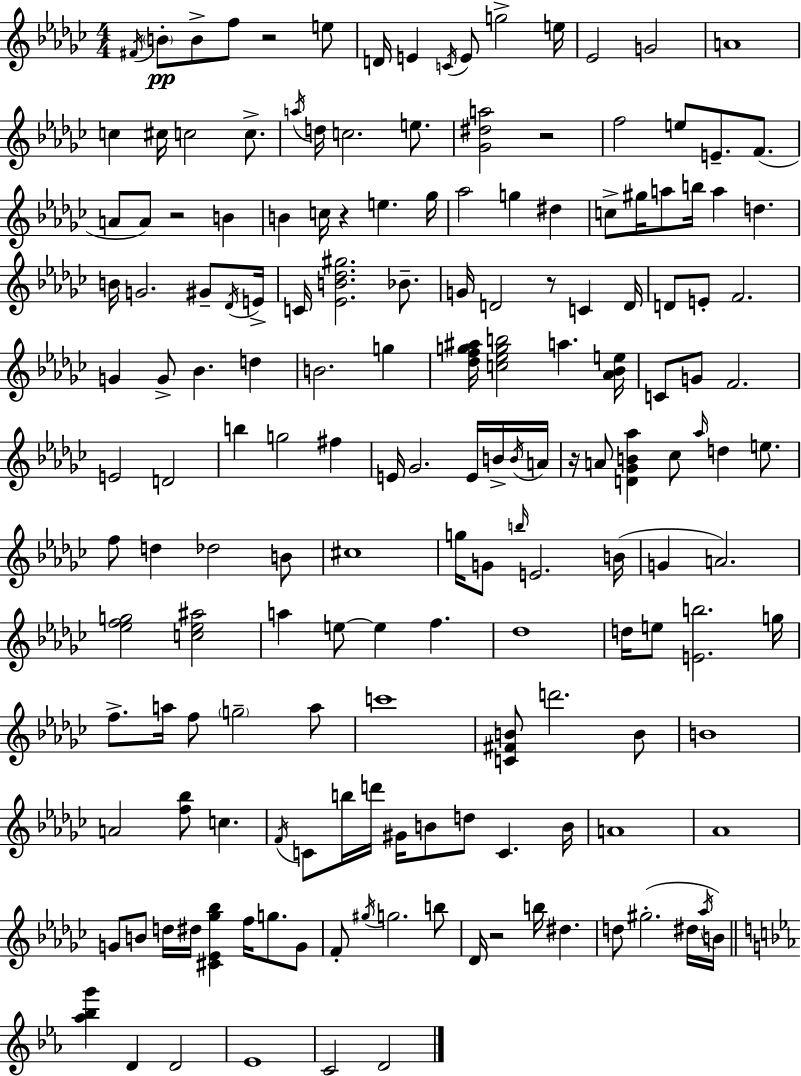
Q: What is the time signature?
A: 4/4